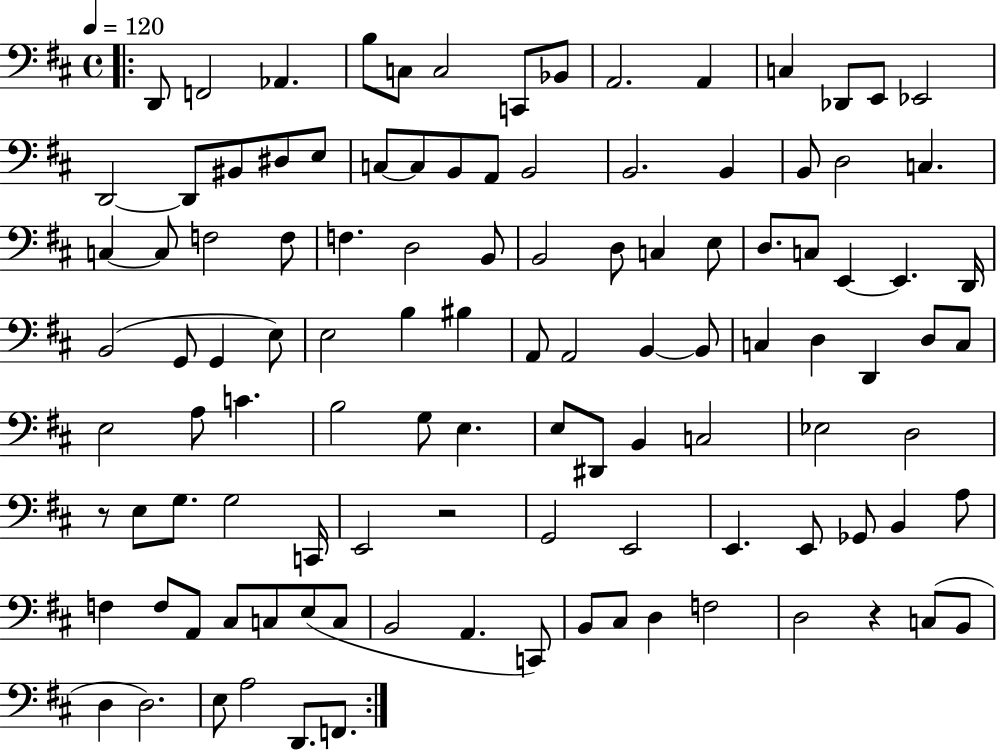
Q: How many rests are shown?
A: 3